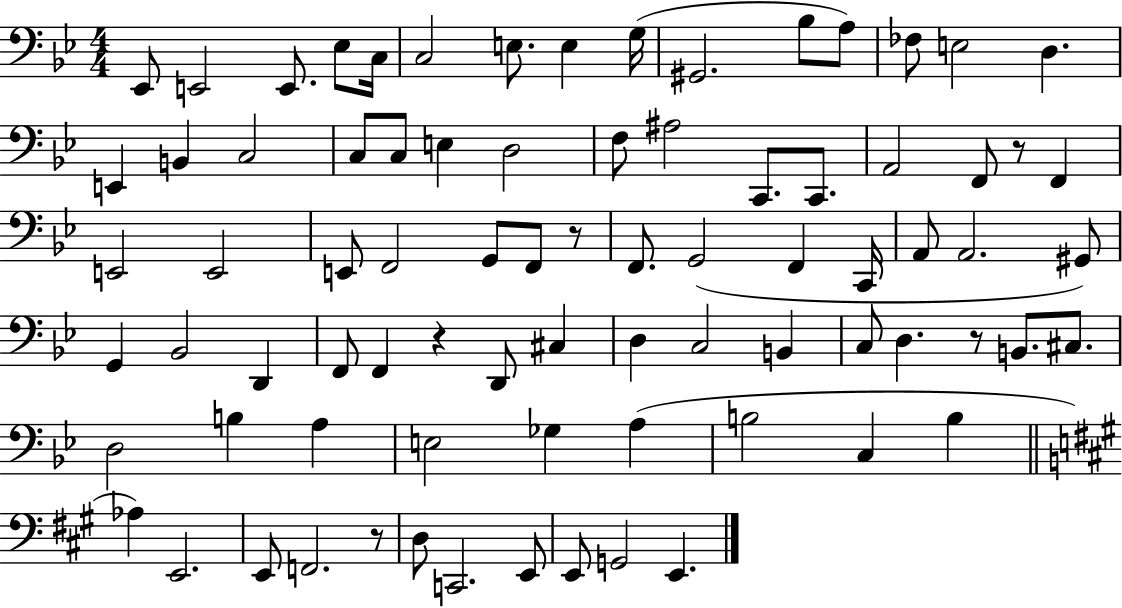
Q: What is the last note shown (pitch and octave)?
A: E2